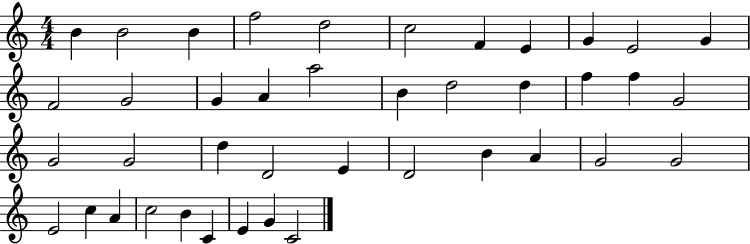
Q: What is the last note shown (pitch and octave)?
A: C4